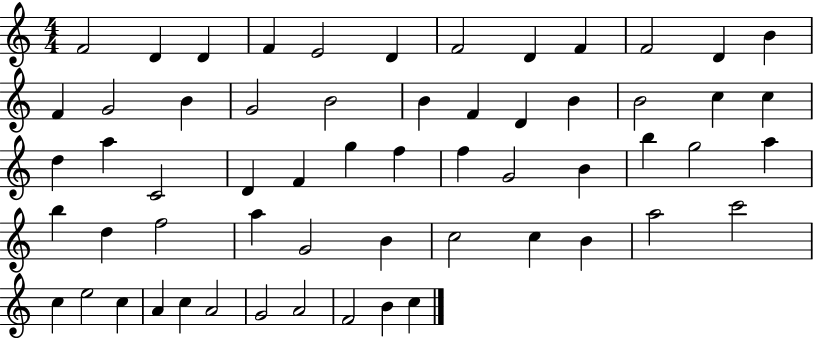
{
  \clef treble
  \numericTimeSignature
  \time 4/4
  \key c \major
  f'2 d'4 d'4 | f'4 e'2 d'4 | f'2 d'4 f'4 | f'2 d'4 b'4 | \break f'4 g'2 b'4 | g'2 b'2 | b'4 f'4 d'4 b'4 | b'2 c''4 c''4 | \break d''4 a''4 c'2 | d'4 f'4 g''4 f''4 | f''4 g'2 b'4 | b''4 g''2 a''4 | \break b''4 d''4 f''2 | a''4 g'2 b'4 | c''2 c''4 b'4 | a''2 c'''2 | \break c''4 e''2 c''4 | a'4 c''4 a'2 | g'2 a'2 | f'2 b'4 c''4 | \break \bar "|."
}